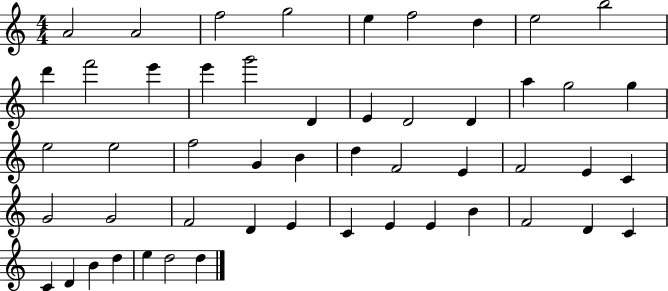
X:1
T:
M:4/4
L:1/8
K:C
A4 A4 | f4 g4 | e2 f4 d2 | e4 b4 |
d'2 f'4 e'2 | e'2 g'4 D2 | E2 D4 D2 | a2 g4 g2 |
e4 e4 | f4 G2 B2 | d2 F4 E2 | F4 E2 C2 |
G4 G4 | F4 D2 E2 | C2 E2 E2 B2 | F4 D2 C2 |
C2 D2 B2 d2 | e2 d4 d2 |]